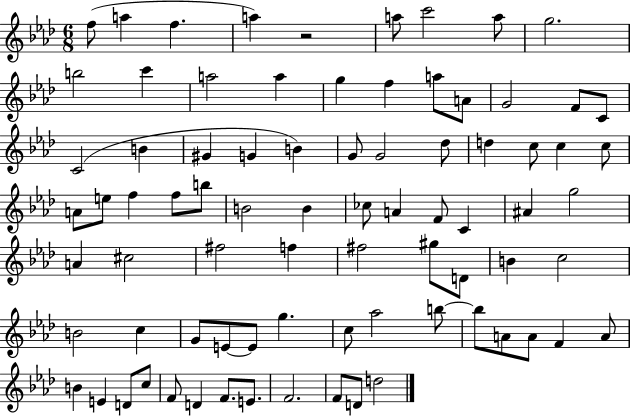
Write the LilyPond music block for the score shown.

{
  \clef treble
  \numericTimeSignature
  \time 6/8
  \key aes \major
  f''8( a''4 f''4. | a''4) r2 | a''8 c'''2 a''8 | g''2. | \break b''2 c'''4 | a''2 a''4 | g''4 f''4 a''8 a'8 | g'2 f'8 c'8 | \break c'2( b'4 | gis'4 g'4 b'4) | g'8 g'2 des''8 | d''4 c''8 c''4 c''8 | \break a'8 e''8 f''4 f''8 b''8 | b'2 b'4 | ces''8 a'4 f'8 c'4 | ais'4 g''2 | \break a'4 cis''2 | fis''2 f''4 | fis''2 gis''8 d'8 | b'4 c''2 | \break b'2 c''4 | g'8 e'8~ e'8 g''4. | c''8 aes''2 b''8~ | b''8 a'8 a'8 f'4 a'8 | \break b'4 e'4 d'8 c''8 | f'8 d'4 f'8. e'8. | f'2. | f'8 d'8 d''2 | \break \bar "|."
}